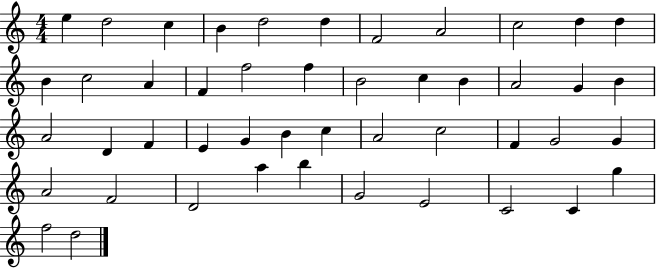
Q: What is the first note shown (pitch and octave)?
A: E5